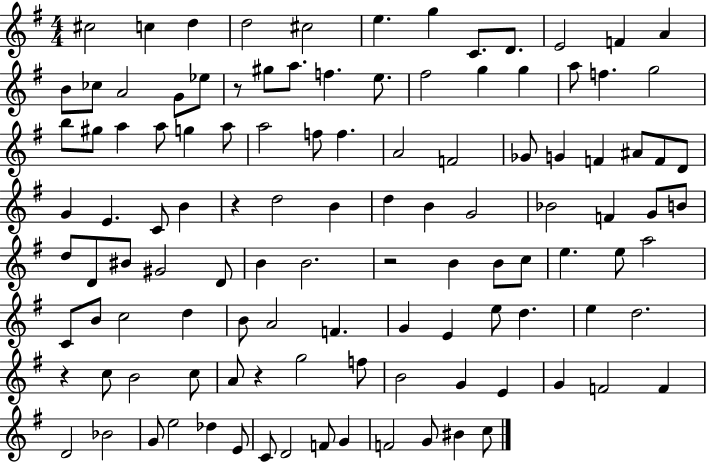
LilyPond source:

{
  \clef treble
  \numericTimeSignature
  \time 4/4
  \key g \major
  cis''2 c''4 d''4 | d''2 cis''2 | e''4. g''4 c'8. d'8. | e'2 f'4 a'4 | \break b'8 ces''8 a'2 g'8 ees''8 | r8 gis''8 a''8. f''4. e''8. | fis''2 g''4 g''4 | a''8 f''4. g''2 | \break b''8 gis''8 a''4 a''8 g''4 a''8 | a''2 f''8 f''4. | a'2 f'2 | ges'8 g'4 f'4 ais'8 f'8 d'8 | \break g'4 e'4. c'8 b'4 | r4 d''2 b'4 | d''4 b'4 g'2 | bes'2 f'4 g'8 b'8 | \break d''8 d'8 bis'8 gis'2 d'8 | b'4 b'2. | r2 b'4 b'8 c''8 | e''4. e''8 a''2 | \break c'8 b'8 c''2 d''4 | b'8 a'2 f'4. | g'4 e'4 e''8 d''4. | e''4 d''2. | \break r4 c''8 b'2 c''8 | a'8 r4 g''2 f''8 | b'2 g'4 e'4 | g'4 f'2 f'4 | \break d'2 bes'2 | g'8 e''2 des''4 e'8 | c'8 d'2 f'8 g'4 | f'2 g'8 bis'4 c''8 | \break \bar "|."
}